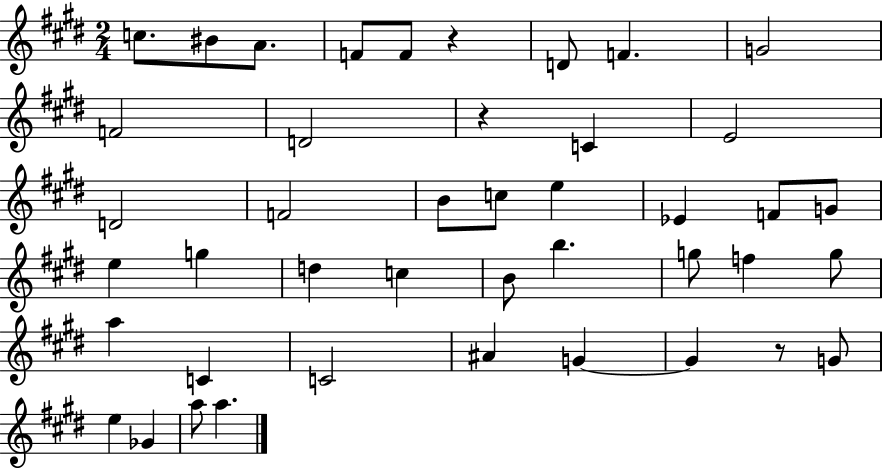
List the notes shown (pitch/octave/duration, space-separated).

C5/e. B#4/e A4/e. F4/e F4/e R/q D4/e F4/q. G4/h F4/h D4/h R/q C4/q E4/h D4/h F4/h B4/e C5/e E5/q Eb4/q F4/e G4/e E5/q G5/q D5/q C5/q B4/e B5/q. G5/e F5/q G5/e A5/q C4/q C4/h A#4/q G4/q G4/q R/e G4/e E5/q Gb4/q A5/e A5/q.